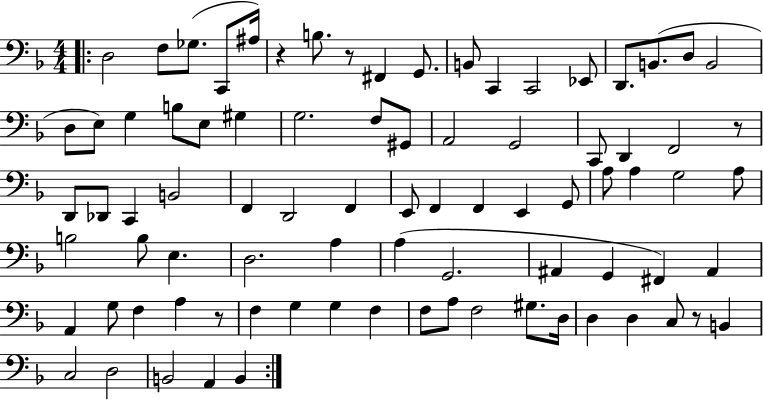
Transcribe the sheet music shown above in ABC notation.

X:1
T:
M:4/4
L:1/8
K:F clef=bass
|: D,4 F, (_G,3/2 C,, ^A,/2) | z2 =B,3/2 z ^F,,2 G,,3/2 | =B,, C,,2 C,,4 _E,, | D,,3/2 (=B,,3/2 D, =B,,4 |
D, E,) G,2 =B, E, ^G,2 | G,6 F, ^G,, | A,,4 G,,4 | C,, D,,2 F,,4 z |
D,, _D,, C,,2 =B,,4 | F,,2 D,,4 F,,2 | E,, F,,2 F,,2 E,,2 G,, | A, A,2 G,4 A, |
=B,4 =B, E,3 | D,6 A,2 | (A,2 G,,6 | ^A,,2 G,,2 ^F,,2) ^A,,2 |
A,,2 G, F,2 A,2 z | F,2 G,2 G,2 F,2 | F, A, F,4 ^G,3/2 D,/2 | D,2 D,2 C, z =B,,2 |
C,4 D,4 | =B,,4 A,,2 =B,,2 :|